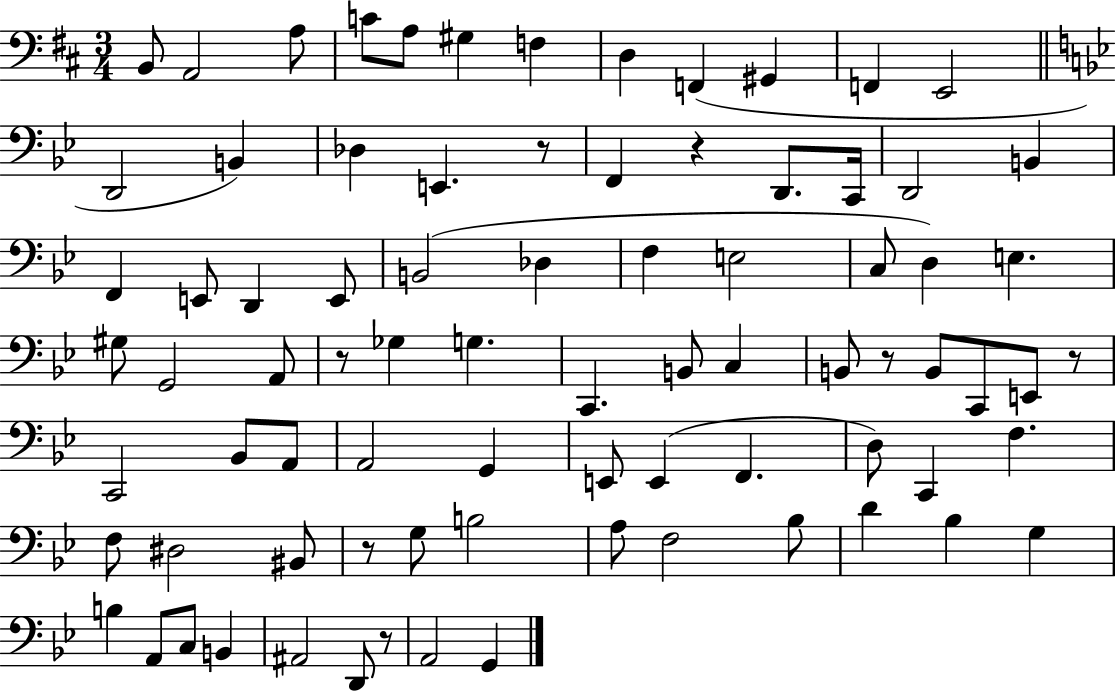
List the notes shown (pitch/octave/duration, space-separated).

B2/e A2/h A3/e C4/e A3/e G#3/q F3/q D3/q F2/q G#2/q F2/q E2/h D2/h B2/q Db3/q E2/q. R/e F2/q R/q D2/e. C2/s D2/h B2/q F2/q E2/e D2/q E2/e B2/h Db3/q F3/q E3/h C3/e D3/q E3/q. G#3/e G2/h A2/e R/e Gb3/q G3/q. C2/q. B2/e C3/q B2/e R/e B2/e C2/e E2/e R/e C2/h Bb2/e A2/e A2/h G2/q E2/e E2/q F2/q. D3/e C2/q F3/q. F3/e D#3/h B#2/e R/e G3/e B3/h A3/e F3/h Bb3/e D4/q Bb3/q G3/q B3/q A2/e C3/e B2/q A#2/h D2/e R/e A2/h G2/q